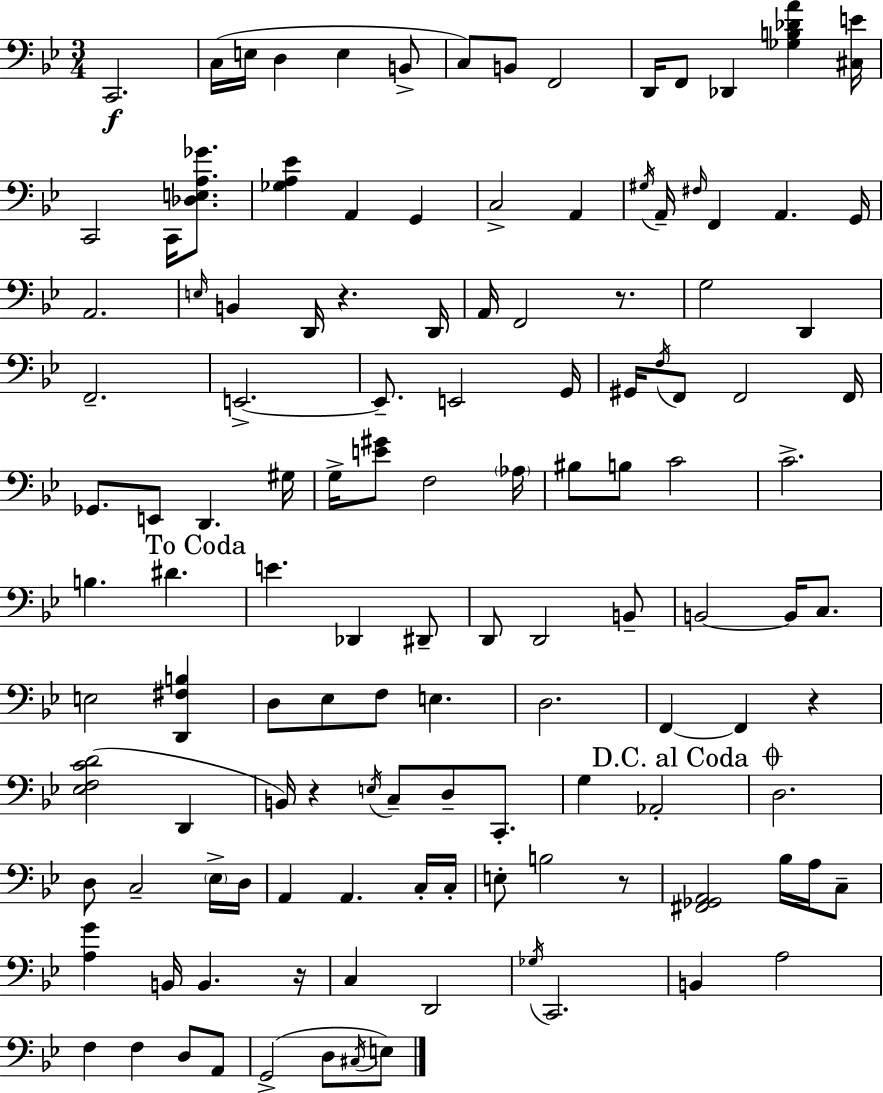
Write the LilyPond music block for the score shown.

{
  \clef bass
  \numericTimeSignature
  \time 3/4
  \key bes \major
  c,2.\f | c16( e16 d4 e4 b,8-> | c8) b,8 f,2 | d,16 f,8 des,4 <ges b des' a'>4 <cis e'>16 | \break c,2 c,16 <des e a ges'>8. | <ges a ees'>4 a,4 g,4 | c2-> a,4 | \acciaccatura { gis16 } a,16-- \grace { fis16 } f,4 a,4. g,16 | \break a,2. | \grace { e16 } b,4 d,16 r4. d,16 | a,16 f,2 r8. | g2 d,4 | \break f,2.-- | e,2.->~ | e,8.-- e,2 g,16 | gis,16 \acciaccatura { f16 } f,8 f,2 f,16 | \break ges,8. e,8 d,4. gis16 | g16-> <e' gis'>8 f2 \parenthesize aes16 | bis8 b8 c'2 | c'2.-> | \break b4. dis'4. | \once \override Score.RehearsalMark.break-visibility = #begin-of-line-invisible \once \override Score.RehearsalMark.self-alignment-X = #RIGHT \mark "To Coda" e'4. des,4 dis,8-- | d,8 d,2 b,8-- | b,2~ b,16 c8. | \break e2 <d, fis b>4 | d8 ees8 f8 e4. | d2. | f,4~ f,4 r4 | \break <ees f c' d'>2( d,4 | b,16) r4 \acciaccatura { e16 } c8-- d8-- c,8.-. | g4 aes,2-. | \once \override Score.RehearsalMark.break-visibility = #begin-of-line-invisible \once \override Score.RehearsalMark.self-alignment-X = #RIGHT \mark "D.C. al Coda" <>^\markup { \musicglyph "scripts.coda" } d2. | \break d8 c2-- \parenthesize ees16-> d16 | a,4 a,4. c16-. c16-. | e8-. b2 r8 | <fis, ges, a,>2 bes16 a16 c8-- | \break <a g'>4 b,16 b,4. r16 | c4 d,2 | \acciaccatura { ges16 } c,2. | b,4 a2 | \break f4 f4 d8 a,8 | g,2->( d8 \acciaccatura { cis16 }) e8 | \bar "|."
}